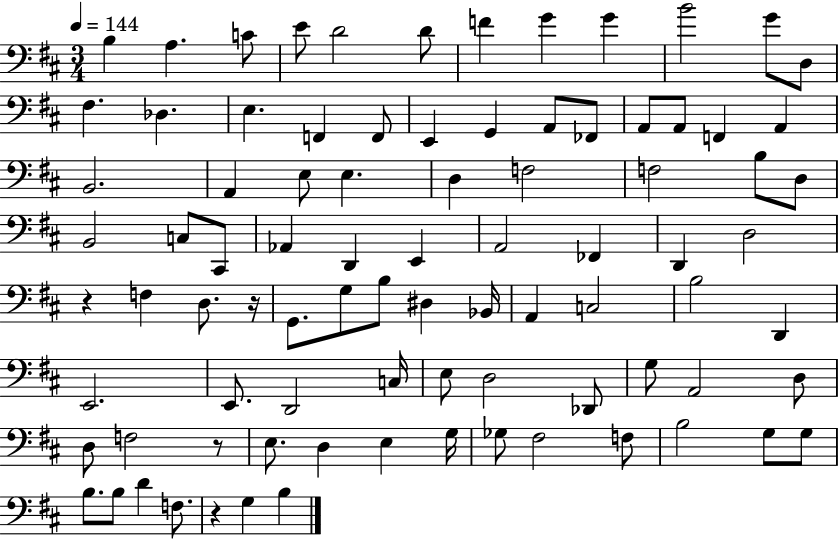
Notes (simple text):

B3/q A3/q. C4/e E4/e D4/h D4/e F4/q G4/q G4/q B4/h G4/e D3/e F#3/q. Db3/q. E3/q. F2/q F2/e E2/q G2/q A2/e Fb2/e A2/e A2/e F2/q A2/q B2/h. A2/q E3/e E3/q. D3/q F3/h F3/h B3/e D3/e B2/h C3/e C#2/e Ab2/q D2/q E2/q A2/h Fb2/q D2/q D3/h R/q F3/q D3/e. R/s G2/e. G3/e B3/e D#3/q Bb2/s A2/q C3/h B3/h D2/q E2/h. E2/e. D2/h C3/s E3/e D3/h Db2/e G3/e A2/h D3/e D3/e F3/h R/e E3/e. D3/q E3/q G3/s Gb3/e F#3/h F3/e B3/h G3/e G3/e B3/e. B3/e D4/q F3/e. R/q G3/q B3/q